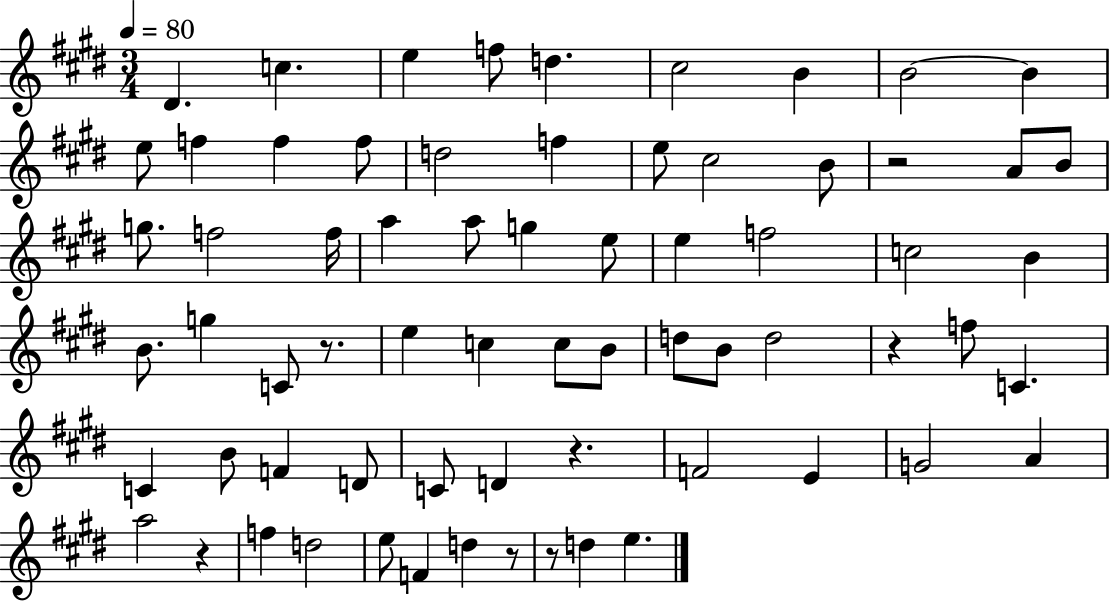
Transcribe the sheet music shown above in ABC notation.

X:1
T:
M:3/4
L:1/8
Q:1/4=80
K:E
D3 =c3 | e2 =f =d3 | c4 B2 | B4- B2 |
e =f2 =f2 =f | =d4 =f2 | e c4 B | z4 A B |
=g3/2 =f4 =f/2 | a2 a =g2 e | e2 =f4 | =c4 B2 |
B3/2 =g2 =C z3/2 | e2 =c2 =c B | =d B =d4 | z2 =f =C3 |
=C2 B =F2 =D | =C =D2 z3 | =F4 E2 | =G4 A2 |
a4 z2 | =f2 =d4 | e =F2 =d2 z | z =d2 e3 |]